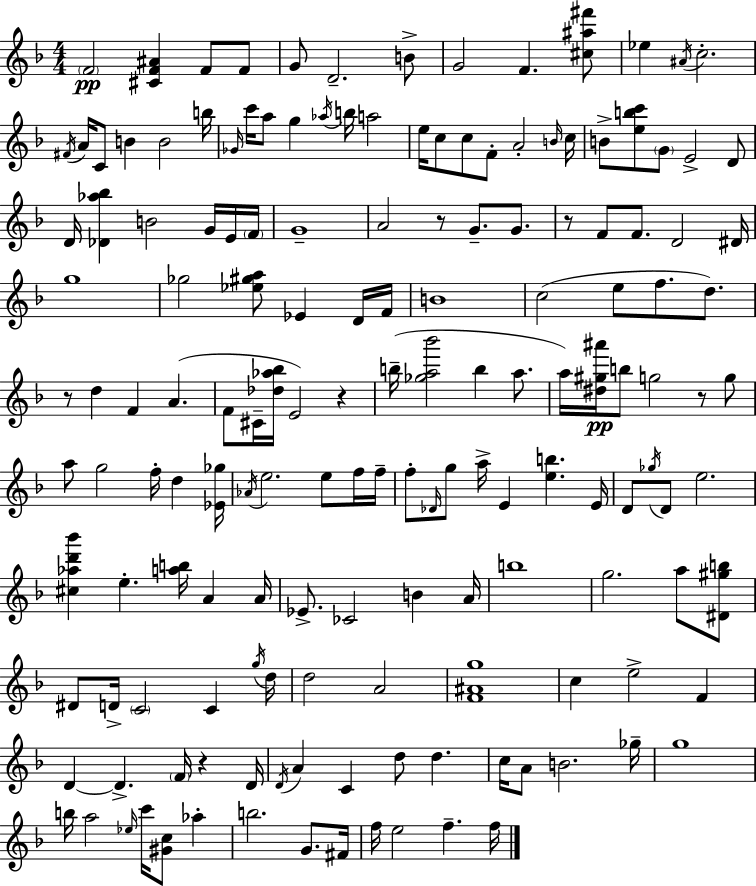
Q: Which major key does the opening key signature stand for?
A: F major